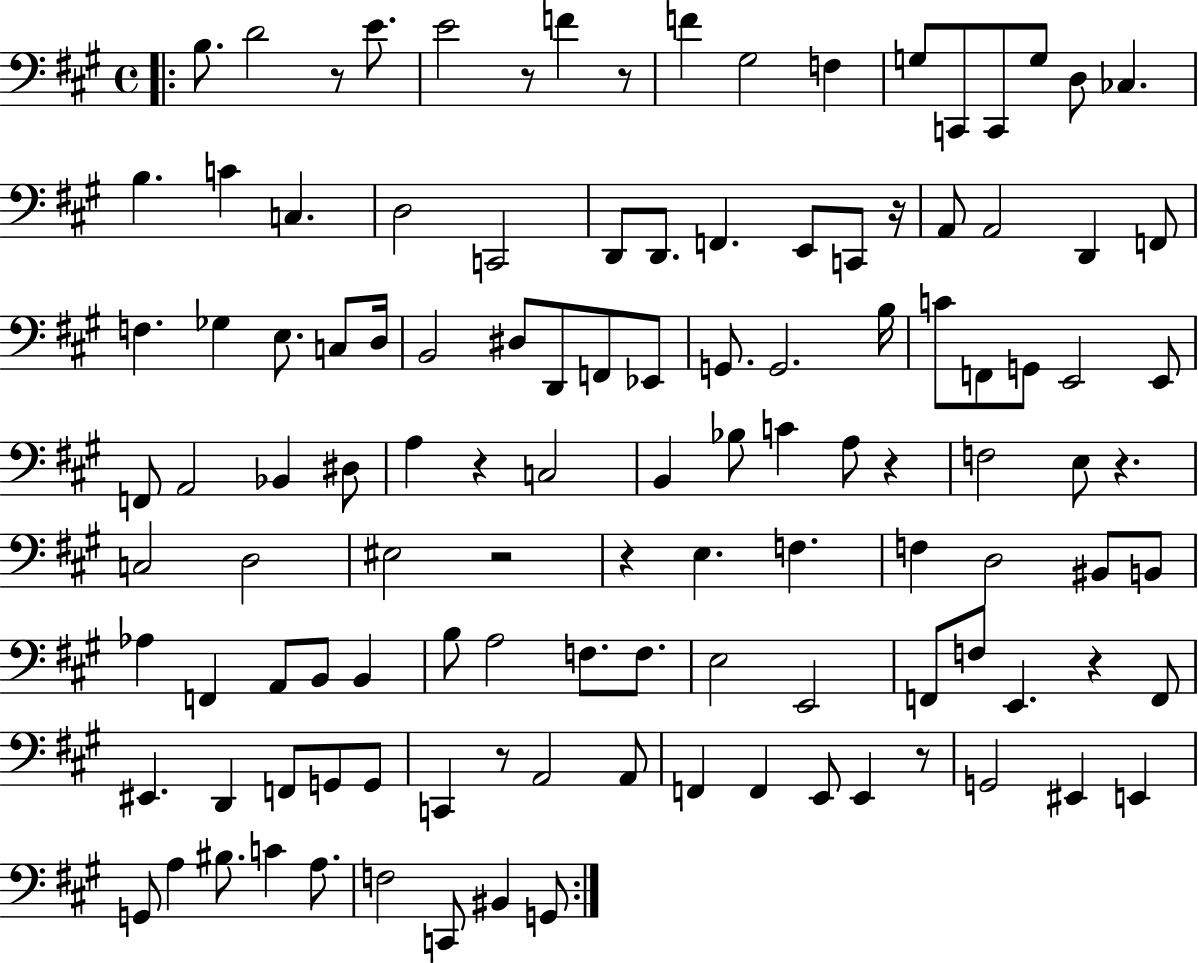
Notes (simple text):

B3/e. D4/h R/e E4/e. E4/h R/e F4/q R/e F4/q G#3/h F3/q G3/e C2/e C2/e G3/e D3/e Cb3/q. B3/q. C4/q C3/q. D3/h C2/h D2/e D2/e. F2/q. E2/e C2/e R/s A2/e A2/h D2/q F2/e F3/q. Gb3/q E3/e. C3/e D3/s B2/h D#3/e D2/e F2/e Eb2/e G2/e. G2/h. B3/s C4/e F2/e G2/e E2/h E2/e F2/e A2/h Bb2/q D#3/e A3/q R/q C3/h B2/q Bb3/e C4/q A3/e R/q F3/h E3/e R/q. C3/h D3/h E#3/h R/h R/q E3/q. F3/q. F3/q D3/h B#2/e B2/e Ab3/q F2/q A2/e B2/e B2/q B3/e A3/h F3/e. F3/e. E3/h E2/h F2/e F3/e E2/q. R/q F2/e E#2/q. D2/q F2/e G2/e G2/e C2/q R/e A2/h A2/e F2/q F2/q E2/e E2/q R/e G2/h E#2/q E2/q G2/e A3/q B#3/e. C4/q A3/e. F3/h C2/e B#2/q G2/e